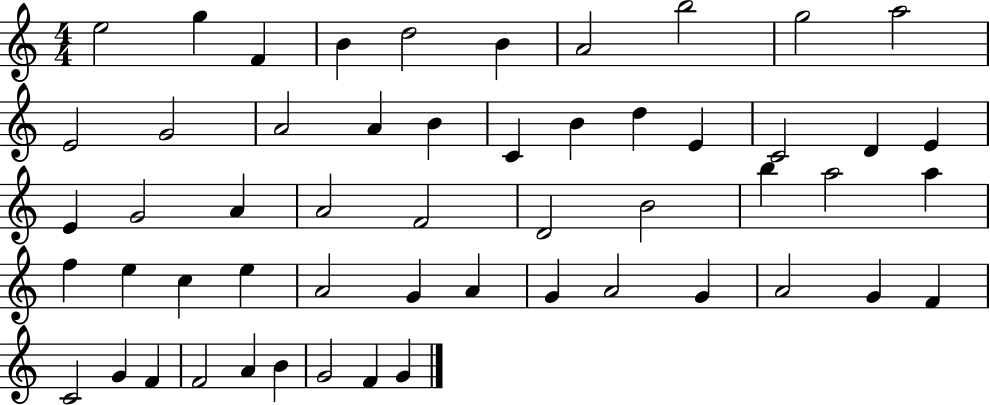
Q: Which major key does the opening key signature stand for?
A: C major